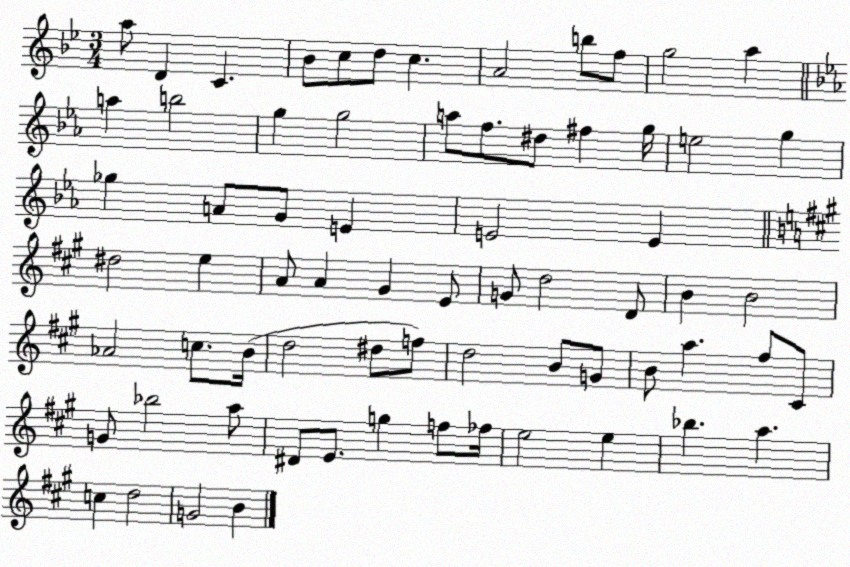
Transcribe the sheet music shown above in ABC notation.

X:1
T:
M:3/4
L:1/8
K:Bb
a D2 C3 | B c d c3 | A4 =b f | g4 a2 ||
K:Cm
=a2 =b4 | g2 g4 | =a f3/2 ^d ^f2 g/2 | =e4 g2 |
_g2 =A =G =E2 | =E4 =E2 ||
K:A
^d4 e2 | A A2 G2 E | =G d4 D | B2 B4 |
_A4 =c3/2 (B/2 | d4 ^d =f) | d4 B =G | B a3 f C |
=G _b4 a | ^D E3/2 =g2 =f _f/2 | e4 e2 | _b3 a3 |
=c2 d4 | =G4 B2 |]